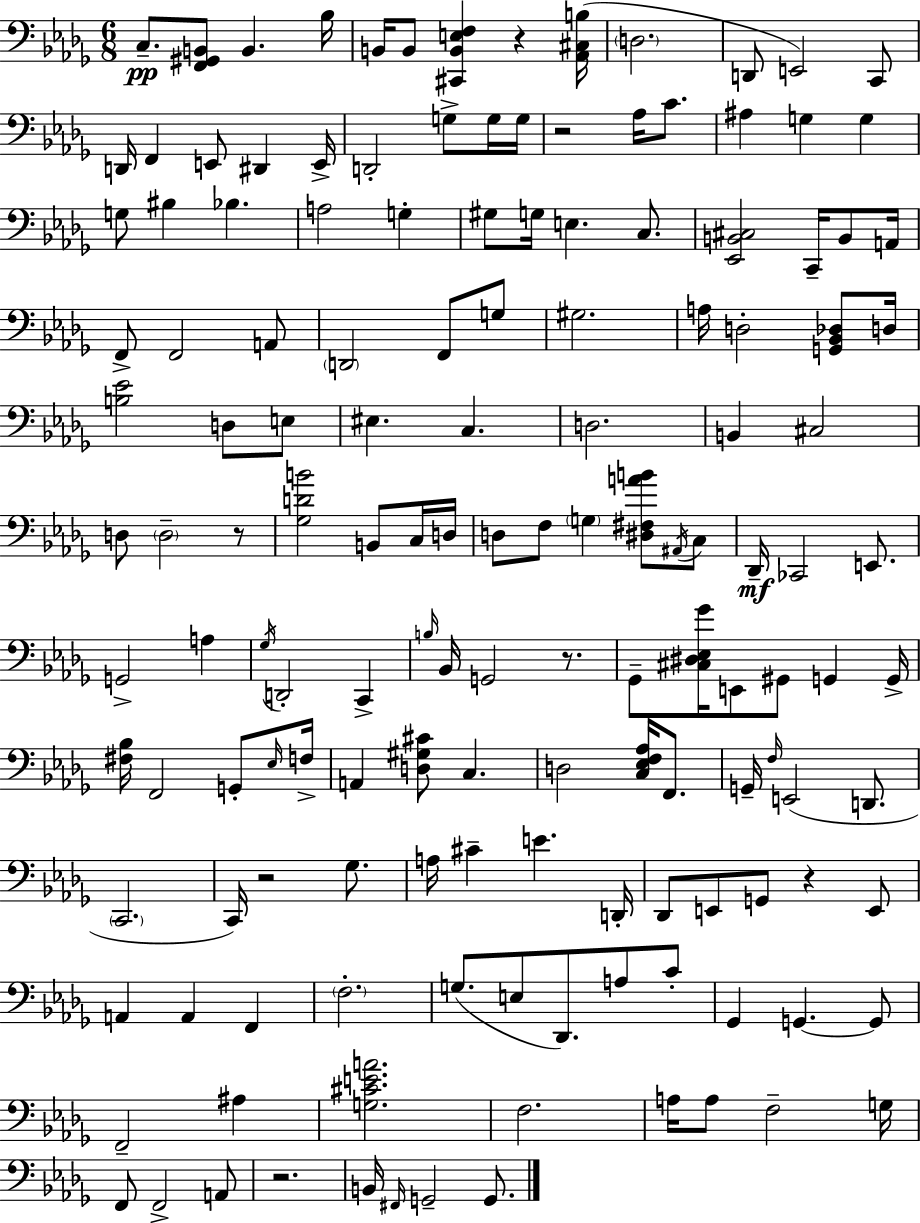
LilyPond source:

{
  \clef bass
  \numericTimeSignature
  \time 6/8
  \key bes \minor
  c8.--\pp <f, gis, b,>8 b,4. bes16 | b,16 b,8 <cis, b, e f>4 r4 <aes, cis b>16( | \parenthesize d2. | d,8 e,2) c,8 | \break d,16 f,4 e,8 dis,4 e,16-> | d,2-. g8-> g16 g16 | r2 aes16 c'8. | ais4 g4 g4 | \break g8 bis4 bes4. | a2 g4-. | gis8 g16 e4. c8. | <ees, b, cis>2 c,16-- b,8 a,16 | \break f,8-> f,2 a,8 | \parenthesize d,2 f,8 g8 | gis2. | a16 d2-. <g, bes, des>8 d16 | \break <b ees'>2 d8 e8 | eis4. c4. | d2. | b,4 cis2 | \break d8 \parenthesize d2-- r8 | <ges d' b'>2 b,8 c16 d16 | d8 f8 \parenthesize g4 <dis fis a' b'>8 \acciaccatura { ais,16 } c8 | des,16--\mf ces,2 e,8. | \break g,2-> a4 | \acciaccatura { ges16 } d,2-. c,4-> | \grace { b16 } bes,16 g,2 r8. | ges,8-- <cis dis ees ges'>16 e,8 gis,8 g,4 g,16-> | \break <fis bes>16 f,2 g,8-. \grace { ees16 } f16-> | a,4 <d gis cis'>8 c4. | d2 <c ees f aes>16 f,8. | g,16-- \grace { f16 }( e,2 d,8. | \break \parenthesize c,2. | c,16) r2 ges8. | a16 cis'4-- e'4. d,16-. | des,8 e,8 g,8 r4 e,8 | \break a,4 a,4 f,4 | \parenthesize f2.-. | g8.( e8 des,8.) a8 c'8-. | ges,4 g,4.~ g,8 | \break f,2-- ais4 | <g cis' e' a'>2. | f2. | a16 a8 f2-- g16 | \break f,8 f,2-> a,8 | r2. | b,16 \grace { fis,16 } g,2-- g,8. | \bar "|."
}